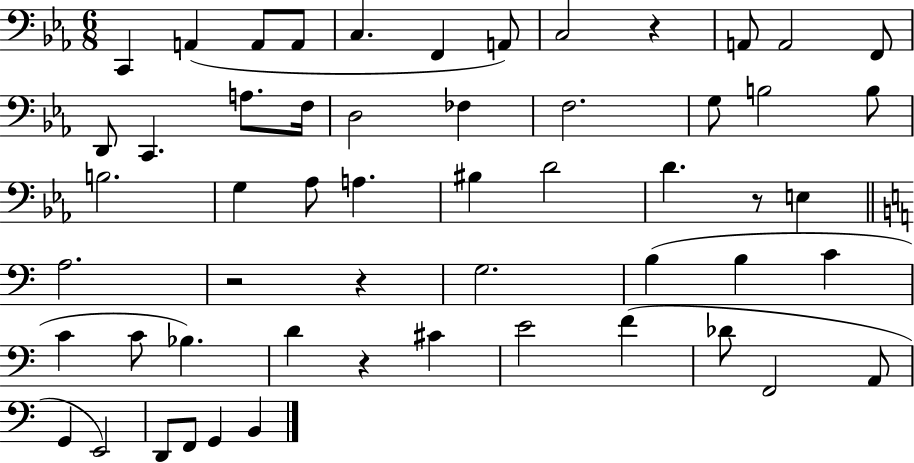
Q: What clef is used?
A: bass